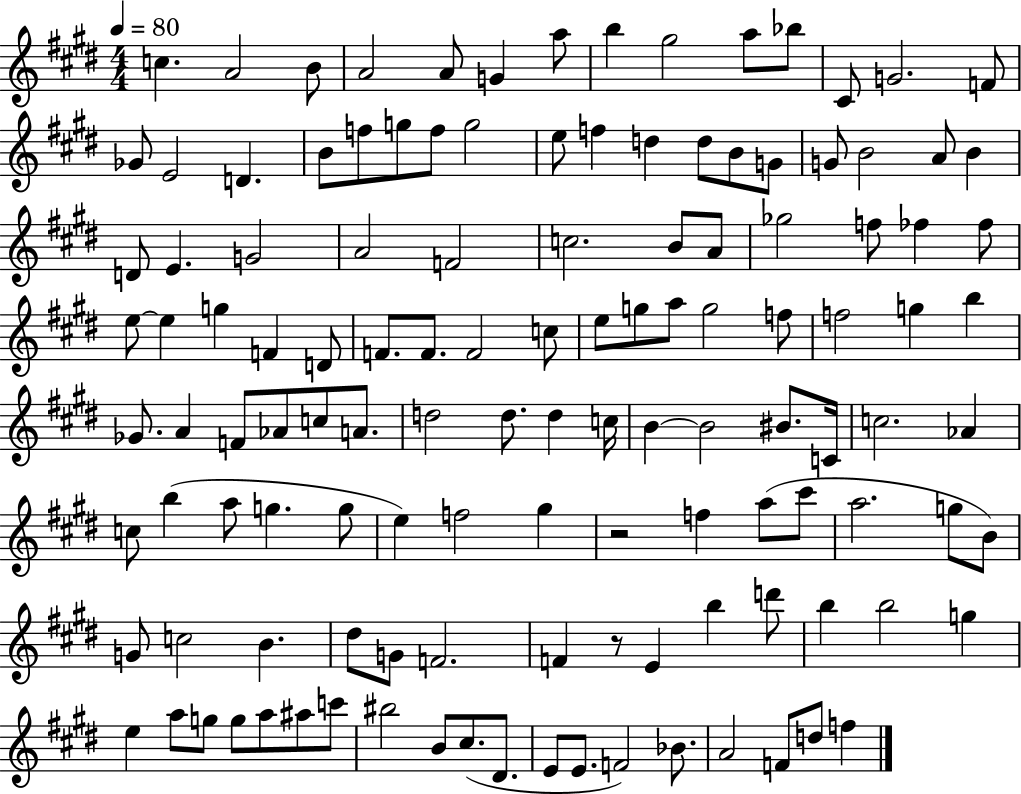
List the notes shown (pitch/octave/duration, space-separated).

C5/q. A4/h B4/e A4/h A4/e G4/q A5/e B5/q G#5/h A5/e Bb5/e C#4/e G4/h. F4/e Gb4/e E4/h D4/q. B4/e F5/e G5/e F5/e G5/h E5/e F5/q D5/q D5/e B4/e G4/e G4/e B4/h A4/e B4/q D4/e E4/q. G4/h A4/h F4/h C5/h. B4/e A4/e Gb5/h F5/e Fb5/q Fb5/e E5/e E5/q G5/q F4/q D4/e F4/e. F4/e. F4/h C5/e E5/e G5/e A5/e G5/h F5/e F5/h G5/q B5/q Gb4/e. A4/q F4/e Ab4/e C5/e A4/e. D5/h D5/e. D5/q C5/s B4/q B4/h B#4/e. C4/s C5/h. Ab4/q C5/e B5/q A5/e G5/q. G5/e E5/q F5/h G#5/q R/h F5/q A5/e C#6/e A5/h. G5/e B4/e G4/e C5/h B4/q. D#5/e G4/e F4/h. F4/q R/e E4/q B5/q D6/e B5/q B5/h G5/q E5/q A5/e G5/e G5/e A5/e A#5/e C6/e B#5/h B4/e C#5/e. D#4/e. E4/e E4/e. F4/h Bb4/e. A4/h F4/e D5/e F5/q